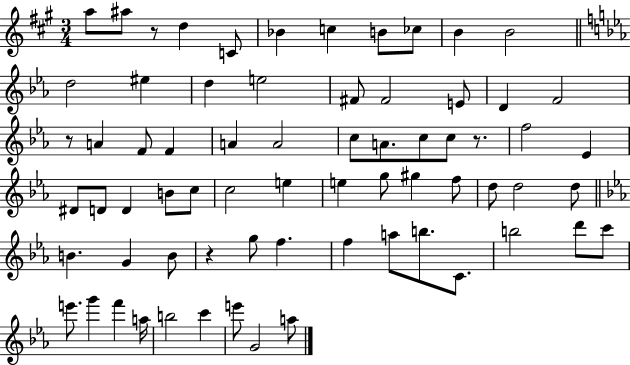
X:1
T:
M:3/4
L:1/8
K:A
a ^a z d2 =C | _B2 =c2 =B _c | B2 B4 ||
K:Cm
d4 ^e2 | d2 =e4 | ^F ^F4 =E | D2 F4 |
z =A2 F F2 | =A2 =A4 | c =A3/2 c c z3/2 | f4 E2 |
^D =D =D2 =B c | c4 =e2 | =e2 g ^g2 f | d d4 d ||
K:Cm
=B3 G2 =B | z2 g f3 | f2 =a =b3/2 C3/2 | =b4 d' c' |
=e'3/2 g'2 f'2 =a/2 | =b4 c'2 | =e' G4 =a |]